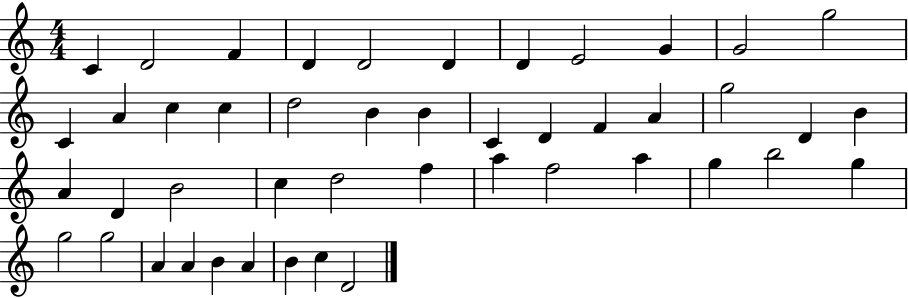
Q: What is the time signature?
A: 4/4